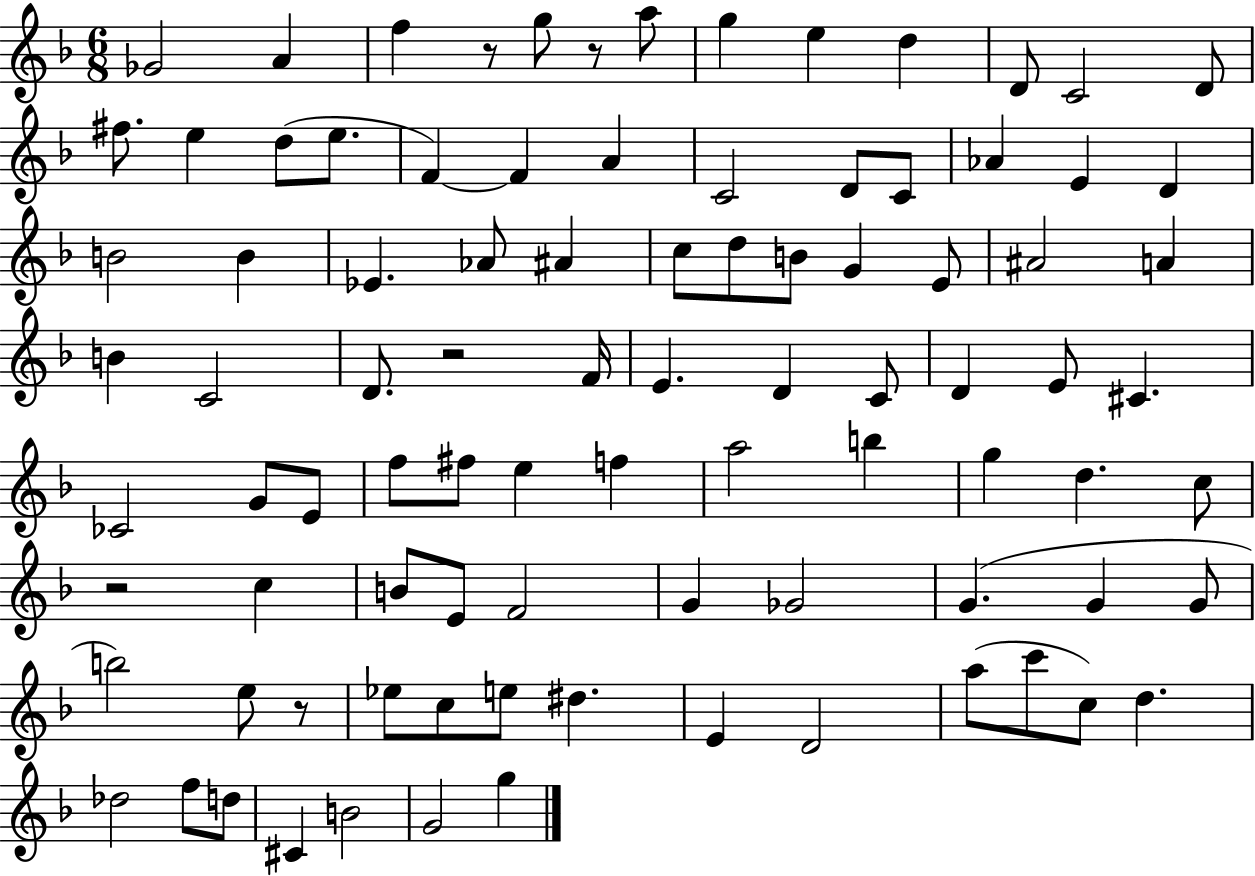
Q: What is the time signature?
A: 6/8